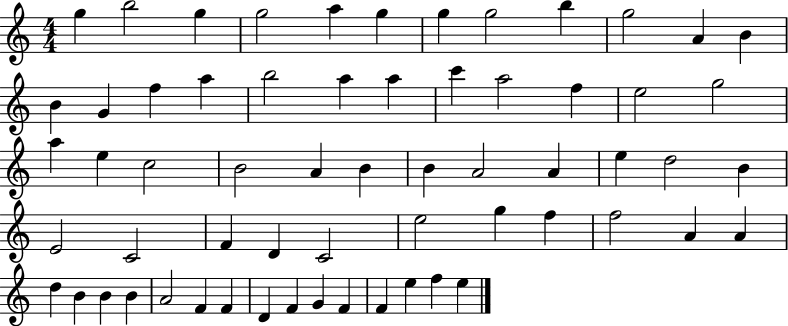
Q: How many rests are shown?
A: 0